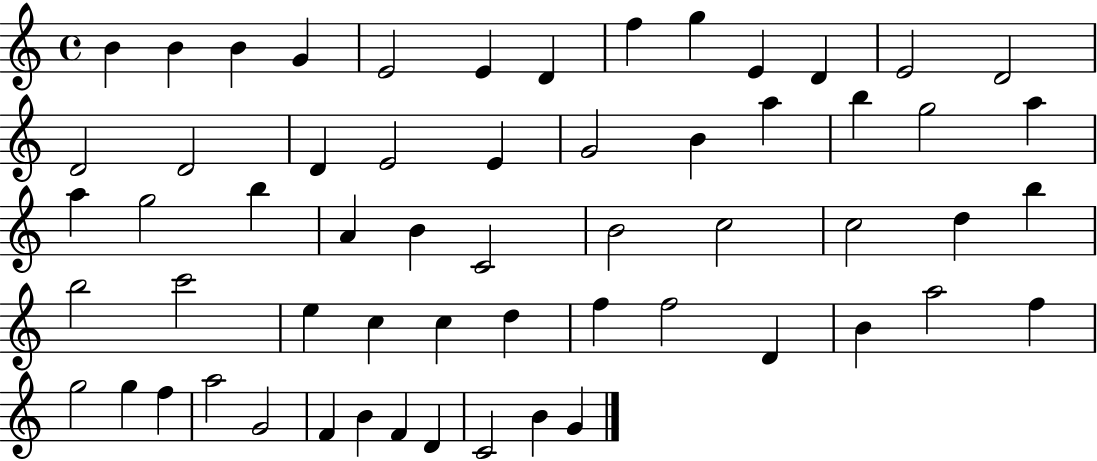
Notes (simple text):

B4/q B4/q B4/q G4/q E4/h E4/q D4/q F5/q G5/q E4/q D4/q E4/h D4/h D4/h D4/h D4/q E4/h E4/q G4/h B4/q A5/q B5/q G5/h A5/q A5/q G5/h B5/q A4/q B4/q C4/h B4/h C5/h C5/h D5/q B5/q B5/h C6/h E5/q C5/q C5/q D5/q F5/q F5/h D4/q B4/q A5/h F5/q G5/h G5/q F5/q A5/h G4/h F4/q B4/q F4/q D4/q C4/h B4/q G4/q